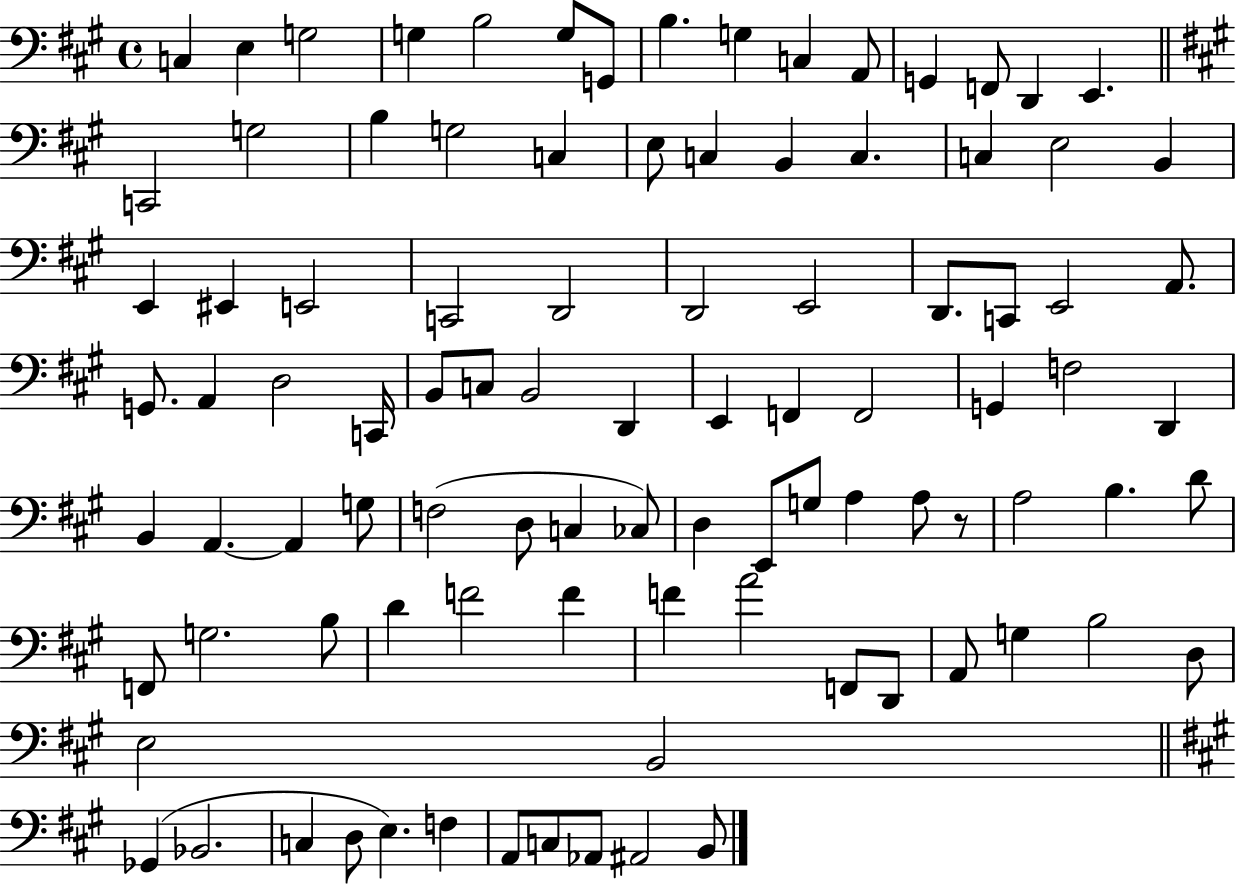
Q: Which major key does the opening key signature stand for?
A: A major